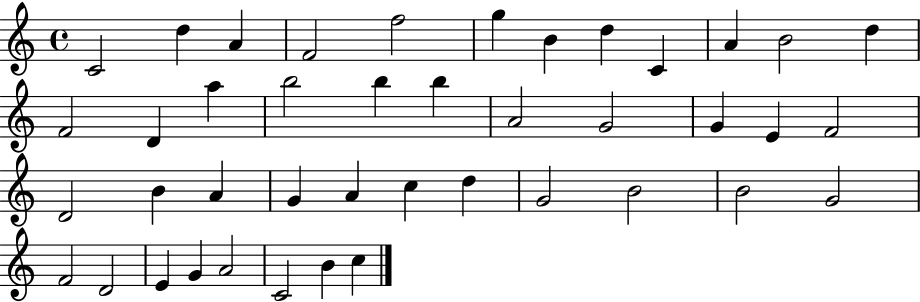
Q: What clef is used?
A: treble